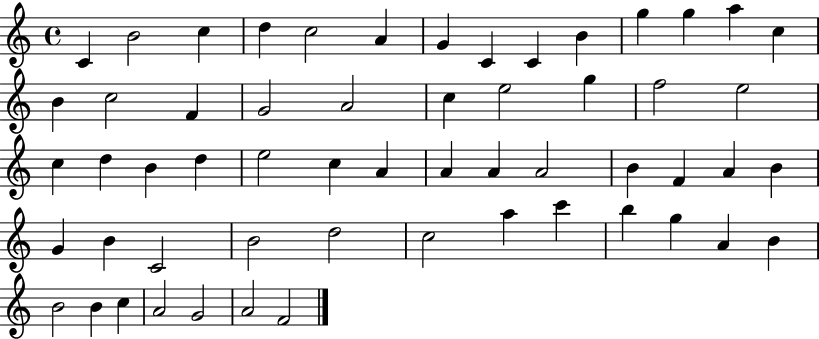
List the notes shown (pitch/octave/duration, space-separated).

C4/q B4/h C5/q D5/q C5/h A4/q G4/q C4/q C4/q B4/q G5/q G5/q A5/q C5/q B4/q C5/h F4/q G4/h A4/h C5/q E5/h G5/q F5/h E5/h C5/q D5/q B4/q D5/q E5/h C5/q A4/q A4/q A4/q A4/h B4/q F4/q A4/q B4/q G4/q B4/q C4/h B4/h D5/h C5/h A5/q C6/q B5/q G5/q A4/q B4/q B4/h B4/q C5/q A4/h G4/h A4/h F4/h